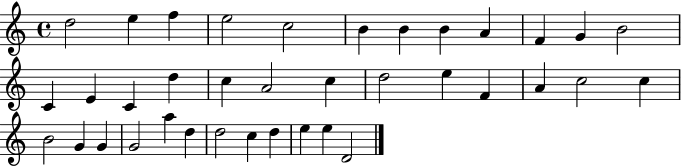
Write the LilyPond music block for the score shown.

{
  \clef treble
  \time 4/4
  \defaultTimeSignature
  \key c \major
  d''2 e''4 f''4 | e''2 c''2 | b'4 b'4 b'4 a'4 | f'4 g'4 b'2 | \break c'4 e'4 c'4 d''4 | c''4 a'2 c''4 | d''2 e''4 f'4 | a'4 c''2 c''4 | \break b'2 g'4 g'4 | g'2 a''4 d''4 | d''2 c''4 d''4 | e''4 e''4 d'2 | \break \bar "|."
}